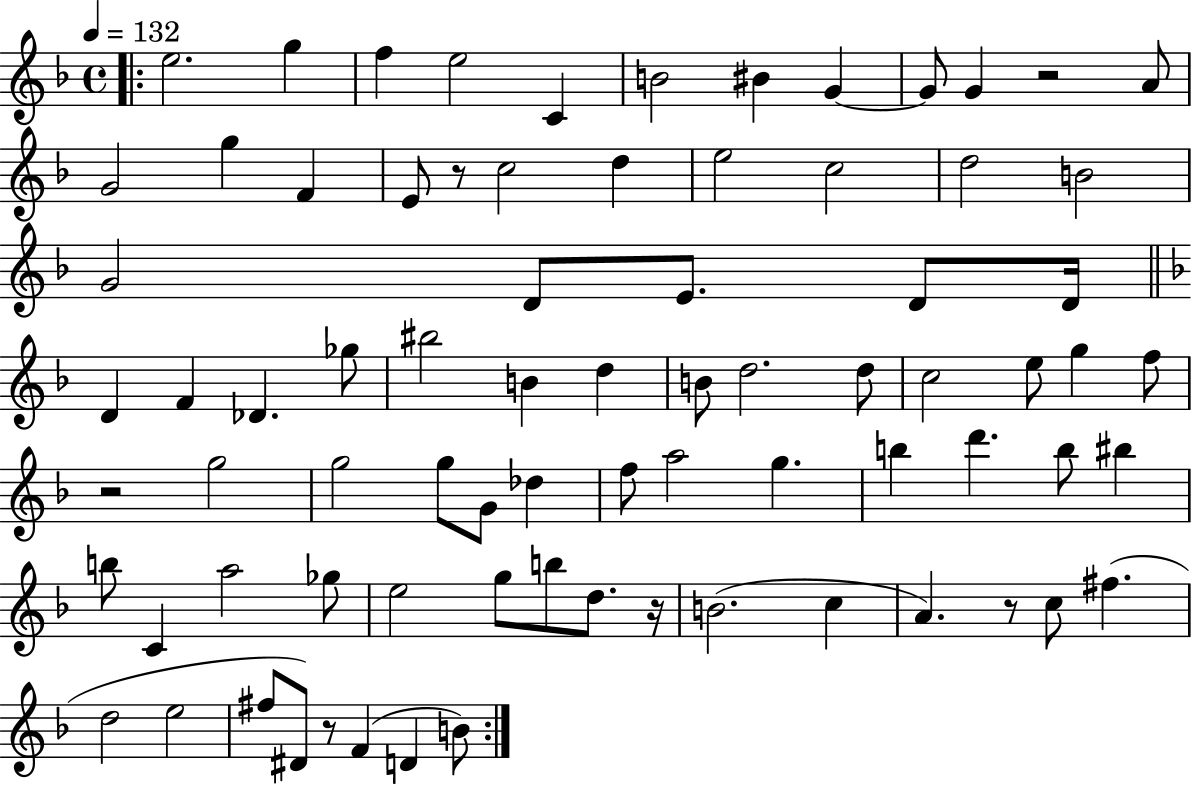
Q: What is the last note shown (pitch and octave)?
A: B4